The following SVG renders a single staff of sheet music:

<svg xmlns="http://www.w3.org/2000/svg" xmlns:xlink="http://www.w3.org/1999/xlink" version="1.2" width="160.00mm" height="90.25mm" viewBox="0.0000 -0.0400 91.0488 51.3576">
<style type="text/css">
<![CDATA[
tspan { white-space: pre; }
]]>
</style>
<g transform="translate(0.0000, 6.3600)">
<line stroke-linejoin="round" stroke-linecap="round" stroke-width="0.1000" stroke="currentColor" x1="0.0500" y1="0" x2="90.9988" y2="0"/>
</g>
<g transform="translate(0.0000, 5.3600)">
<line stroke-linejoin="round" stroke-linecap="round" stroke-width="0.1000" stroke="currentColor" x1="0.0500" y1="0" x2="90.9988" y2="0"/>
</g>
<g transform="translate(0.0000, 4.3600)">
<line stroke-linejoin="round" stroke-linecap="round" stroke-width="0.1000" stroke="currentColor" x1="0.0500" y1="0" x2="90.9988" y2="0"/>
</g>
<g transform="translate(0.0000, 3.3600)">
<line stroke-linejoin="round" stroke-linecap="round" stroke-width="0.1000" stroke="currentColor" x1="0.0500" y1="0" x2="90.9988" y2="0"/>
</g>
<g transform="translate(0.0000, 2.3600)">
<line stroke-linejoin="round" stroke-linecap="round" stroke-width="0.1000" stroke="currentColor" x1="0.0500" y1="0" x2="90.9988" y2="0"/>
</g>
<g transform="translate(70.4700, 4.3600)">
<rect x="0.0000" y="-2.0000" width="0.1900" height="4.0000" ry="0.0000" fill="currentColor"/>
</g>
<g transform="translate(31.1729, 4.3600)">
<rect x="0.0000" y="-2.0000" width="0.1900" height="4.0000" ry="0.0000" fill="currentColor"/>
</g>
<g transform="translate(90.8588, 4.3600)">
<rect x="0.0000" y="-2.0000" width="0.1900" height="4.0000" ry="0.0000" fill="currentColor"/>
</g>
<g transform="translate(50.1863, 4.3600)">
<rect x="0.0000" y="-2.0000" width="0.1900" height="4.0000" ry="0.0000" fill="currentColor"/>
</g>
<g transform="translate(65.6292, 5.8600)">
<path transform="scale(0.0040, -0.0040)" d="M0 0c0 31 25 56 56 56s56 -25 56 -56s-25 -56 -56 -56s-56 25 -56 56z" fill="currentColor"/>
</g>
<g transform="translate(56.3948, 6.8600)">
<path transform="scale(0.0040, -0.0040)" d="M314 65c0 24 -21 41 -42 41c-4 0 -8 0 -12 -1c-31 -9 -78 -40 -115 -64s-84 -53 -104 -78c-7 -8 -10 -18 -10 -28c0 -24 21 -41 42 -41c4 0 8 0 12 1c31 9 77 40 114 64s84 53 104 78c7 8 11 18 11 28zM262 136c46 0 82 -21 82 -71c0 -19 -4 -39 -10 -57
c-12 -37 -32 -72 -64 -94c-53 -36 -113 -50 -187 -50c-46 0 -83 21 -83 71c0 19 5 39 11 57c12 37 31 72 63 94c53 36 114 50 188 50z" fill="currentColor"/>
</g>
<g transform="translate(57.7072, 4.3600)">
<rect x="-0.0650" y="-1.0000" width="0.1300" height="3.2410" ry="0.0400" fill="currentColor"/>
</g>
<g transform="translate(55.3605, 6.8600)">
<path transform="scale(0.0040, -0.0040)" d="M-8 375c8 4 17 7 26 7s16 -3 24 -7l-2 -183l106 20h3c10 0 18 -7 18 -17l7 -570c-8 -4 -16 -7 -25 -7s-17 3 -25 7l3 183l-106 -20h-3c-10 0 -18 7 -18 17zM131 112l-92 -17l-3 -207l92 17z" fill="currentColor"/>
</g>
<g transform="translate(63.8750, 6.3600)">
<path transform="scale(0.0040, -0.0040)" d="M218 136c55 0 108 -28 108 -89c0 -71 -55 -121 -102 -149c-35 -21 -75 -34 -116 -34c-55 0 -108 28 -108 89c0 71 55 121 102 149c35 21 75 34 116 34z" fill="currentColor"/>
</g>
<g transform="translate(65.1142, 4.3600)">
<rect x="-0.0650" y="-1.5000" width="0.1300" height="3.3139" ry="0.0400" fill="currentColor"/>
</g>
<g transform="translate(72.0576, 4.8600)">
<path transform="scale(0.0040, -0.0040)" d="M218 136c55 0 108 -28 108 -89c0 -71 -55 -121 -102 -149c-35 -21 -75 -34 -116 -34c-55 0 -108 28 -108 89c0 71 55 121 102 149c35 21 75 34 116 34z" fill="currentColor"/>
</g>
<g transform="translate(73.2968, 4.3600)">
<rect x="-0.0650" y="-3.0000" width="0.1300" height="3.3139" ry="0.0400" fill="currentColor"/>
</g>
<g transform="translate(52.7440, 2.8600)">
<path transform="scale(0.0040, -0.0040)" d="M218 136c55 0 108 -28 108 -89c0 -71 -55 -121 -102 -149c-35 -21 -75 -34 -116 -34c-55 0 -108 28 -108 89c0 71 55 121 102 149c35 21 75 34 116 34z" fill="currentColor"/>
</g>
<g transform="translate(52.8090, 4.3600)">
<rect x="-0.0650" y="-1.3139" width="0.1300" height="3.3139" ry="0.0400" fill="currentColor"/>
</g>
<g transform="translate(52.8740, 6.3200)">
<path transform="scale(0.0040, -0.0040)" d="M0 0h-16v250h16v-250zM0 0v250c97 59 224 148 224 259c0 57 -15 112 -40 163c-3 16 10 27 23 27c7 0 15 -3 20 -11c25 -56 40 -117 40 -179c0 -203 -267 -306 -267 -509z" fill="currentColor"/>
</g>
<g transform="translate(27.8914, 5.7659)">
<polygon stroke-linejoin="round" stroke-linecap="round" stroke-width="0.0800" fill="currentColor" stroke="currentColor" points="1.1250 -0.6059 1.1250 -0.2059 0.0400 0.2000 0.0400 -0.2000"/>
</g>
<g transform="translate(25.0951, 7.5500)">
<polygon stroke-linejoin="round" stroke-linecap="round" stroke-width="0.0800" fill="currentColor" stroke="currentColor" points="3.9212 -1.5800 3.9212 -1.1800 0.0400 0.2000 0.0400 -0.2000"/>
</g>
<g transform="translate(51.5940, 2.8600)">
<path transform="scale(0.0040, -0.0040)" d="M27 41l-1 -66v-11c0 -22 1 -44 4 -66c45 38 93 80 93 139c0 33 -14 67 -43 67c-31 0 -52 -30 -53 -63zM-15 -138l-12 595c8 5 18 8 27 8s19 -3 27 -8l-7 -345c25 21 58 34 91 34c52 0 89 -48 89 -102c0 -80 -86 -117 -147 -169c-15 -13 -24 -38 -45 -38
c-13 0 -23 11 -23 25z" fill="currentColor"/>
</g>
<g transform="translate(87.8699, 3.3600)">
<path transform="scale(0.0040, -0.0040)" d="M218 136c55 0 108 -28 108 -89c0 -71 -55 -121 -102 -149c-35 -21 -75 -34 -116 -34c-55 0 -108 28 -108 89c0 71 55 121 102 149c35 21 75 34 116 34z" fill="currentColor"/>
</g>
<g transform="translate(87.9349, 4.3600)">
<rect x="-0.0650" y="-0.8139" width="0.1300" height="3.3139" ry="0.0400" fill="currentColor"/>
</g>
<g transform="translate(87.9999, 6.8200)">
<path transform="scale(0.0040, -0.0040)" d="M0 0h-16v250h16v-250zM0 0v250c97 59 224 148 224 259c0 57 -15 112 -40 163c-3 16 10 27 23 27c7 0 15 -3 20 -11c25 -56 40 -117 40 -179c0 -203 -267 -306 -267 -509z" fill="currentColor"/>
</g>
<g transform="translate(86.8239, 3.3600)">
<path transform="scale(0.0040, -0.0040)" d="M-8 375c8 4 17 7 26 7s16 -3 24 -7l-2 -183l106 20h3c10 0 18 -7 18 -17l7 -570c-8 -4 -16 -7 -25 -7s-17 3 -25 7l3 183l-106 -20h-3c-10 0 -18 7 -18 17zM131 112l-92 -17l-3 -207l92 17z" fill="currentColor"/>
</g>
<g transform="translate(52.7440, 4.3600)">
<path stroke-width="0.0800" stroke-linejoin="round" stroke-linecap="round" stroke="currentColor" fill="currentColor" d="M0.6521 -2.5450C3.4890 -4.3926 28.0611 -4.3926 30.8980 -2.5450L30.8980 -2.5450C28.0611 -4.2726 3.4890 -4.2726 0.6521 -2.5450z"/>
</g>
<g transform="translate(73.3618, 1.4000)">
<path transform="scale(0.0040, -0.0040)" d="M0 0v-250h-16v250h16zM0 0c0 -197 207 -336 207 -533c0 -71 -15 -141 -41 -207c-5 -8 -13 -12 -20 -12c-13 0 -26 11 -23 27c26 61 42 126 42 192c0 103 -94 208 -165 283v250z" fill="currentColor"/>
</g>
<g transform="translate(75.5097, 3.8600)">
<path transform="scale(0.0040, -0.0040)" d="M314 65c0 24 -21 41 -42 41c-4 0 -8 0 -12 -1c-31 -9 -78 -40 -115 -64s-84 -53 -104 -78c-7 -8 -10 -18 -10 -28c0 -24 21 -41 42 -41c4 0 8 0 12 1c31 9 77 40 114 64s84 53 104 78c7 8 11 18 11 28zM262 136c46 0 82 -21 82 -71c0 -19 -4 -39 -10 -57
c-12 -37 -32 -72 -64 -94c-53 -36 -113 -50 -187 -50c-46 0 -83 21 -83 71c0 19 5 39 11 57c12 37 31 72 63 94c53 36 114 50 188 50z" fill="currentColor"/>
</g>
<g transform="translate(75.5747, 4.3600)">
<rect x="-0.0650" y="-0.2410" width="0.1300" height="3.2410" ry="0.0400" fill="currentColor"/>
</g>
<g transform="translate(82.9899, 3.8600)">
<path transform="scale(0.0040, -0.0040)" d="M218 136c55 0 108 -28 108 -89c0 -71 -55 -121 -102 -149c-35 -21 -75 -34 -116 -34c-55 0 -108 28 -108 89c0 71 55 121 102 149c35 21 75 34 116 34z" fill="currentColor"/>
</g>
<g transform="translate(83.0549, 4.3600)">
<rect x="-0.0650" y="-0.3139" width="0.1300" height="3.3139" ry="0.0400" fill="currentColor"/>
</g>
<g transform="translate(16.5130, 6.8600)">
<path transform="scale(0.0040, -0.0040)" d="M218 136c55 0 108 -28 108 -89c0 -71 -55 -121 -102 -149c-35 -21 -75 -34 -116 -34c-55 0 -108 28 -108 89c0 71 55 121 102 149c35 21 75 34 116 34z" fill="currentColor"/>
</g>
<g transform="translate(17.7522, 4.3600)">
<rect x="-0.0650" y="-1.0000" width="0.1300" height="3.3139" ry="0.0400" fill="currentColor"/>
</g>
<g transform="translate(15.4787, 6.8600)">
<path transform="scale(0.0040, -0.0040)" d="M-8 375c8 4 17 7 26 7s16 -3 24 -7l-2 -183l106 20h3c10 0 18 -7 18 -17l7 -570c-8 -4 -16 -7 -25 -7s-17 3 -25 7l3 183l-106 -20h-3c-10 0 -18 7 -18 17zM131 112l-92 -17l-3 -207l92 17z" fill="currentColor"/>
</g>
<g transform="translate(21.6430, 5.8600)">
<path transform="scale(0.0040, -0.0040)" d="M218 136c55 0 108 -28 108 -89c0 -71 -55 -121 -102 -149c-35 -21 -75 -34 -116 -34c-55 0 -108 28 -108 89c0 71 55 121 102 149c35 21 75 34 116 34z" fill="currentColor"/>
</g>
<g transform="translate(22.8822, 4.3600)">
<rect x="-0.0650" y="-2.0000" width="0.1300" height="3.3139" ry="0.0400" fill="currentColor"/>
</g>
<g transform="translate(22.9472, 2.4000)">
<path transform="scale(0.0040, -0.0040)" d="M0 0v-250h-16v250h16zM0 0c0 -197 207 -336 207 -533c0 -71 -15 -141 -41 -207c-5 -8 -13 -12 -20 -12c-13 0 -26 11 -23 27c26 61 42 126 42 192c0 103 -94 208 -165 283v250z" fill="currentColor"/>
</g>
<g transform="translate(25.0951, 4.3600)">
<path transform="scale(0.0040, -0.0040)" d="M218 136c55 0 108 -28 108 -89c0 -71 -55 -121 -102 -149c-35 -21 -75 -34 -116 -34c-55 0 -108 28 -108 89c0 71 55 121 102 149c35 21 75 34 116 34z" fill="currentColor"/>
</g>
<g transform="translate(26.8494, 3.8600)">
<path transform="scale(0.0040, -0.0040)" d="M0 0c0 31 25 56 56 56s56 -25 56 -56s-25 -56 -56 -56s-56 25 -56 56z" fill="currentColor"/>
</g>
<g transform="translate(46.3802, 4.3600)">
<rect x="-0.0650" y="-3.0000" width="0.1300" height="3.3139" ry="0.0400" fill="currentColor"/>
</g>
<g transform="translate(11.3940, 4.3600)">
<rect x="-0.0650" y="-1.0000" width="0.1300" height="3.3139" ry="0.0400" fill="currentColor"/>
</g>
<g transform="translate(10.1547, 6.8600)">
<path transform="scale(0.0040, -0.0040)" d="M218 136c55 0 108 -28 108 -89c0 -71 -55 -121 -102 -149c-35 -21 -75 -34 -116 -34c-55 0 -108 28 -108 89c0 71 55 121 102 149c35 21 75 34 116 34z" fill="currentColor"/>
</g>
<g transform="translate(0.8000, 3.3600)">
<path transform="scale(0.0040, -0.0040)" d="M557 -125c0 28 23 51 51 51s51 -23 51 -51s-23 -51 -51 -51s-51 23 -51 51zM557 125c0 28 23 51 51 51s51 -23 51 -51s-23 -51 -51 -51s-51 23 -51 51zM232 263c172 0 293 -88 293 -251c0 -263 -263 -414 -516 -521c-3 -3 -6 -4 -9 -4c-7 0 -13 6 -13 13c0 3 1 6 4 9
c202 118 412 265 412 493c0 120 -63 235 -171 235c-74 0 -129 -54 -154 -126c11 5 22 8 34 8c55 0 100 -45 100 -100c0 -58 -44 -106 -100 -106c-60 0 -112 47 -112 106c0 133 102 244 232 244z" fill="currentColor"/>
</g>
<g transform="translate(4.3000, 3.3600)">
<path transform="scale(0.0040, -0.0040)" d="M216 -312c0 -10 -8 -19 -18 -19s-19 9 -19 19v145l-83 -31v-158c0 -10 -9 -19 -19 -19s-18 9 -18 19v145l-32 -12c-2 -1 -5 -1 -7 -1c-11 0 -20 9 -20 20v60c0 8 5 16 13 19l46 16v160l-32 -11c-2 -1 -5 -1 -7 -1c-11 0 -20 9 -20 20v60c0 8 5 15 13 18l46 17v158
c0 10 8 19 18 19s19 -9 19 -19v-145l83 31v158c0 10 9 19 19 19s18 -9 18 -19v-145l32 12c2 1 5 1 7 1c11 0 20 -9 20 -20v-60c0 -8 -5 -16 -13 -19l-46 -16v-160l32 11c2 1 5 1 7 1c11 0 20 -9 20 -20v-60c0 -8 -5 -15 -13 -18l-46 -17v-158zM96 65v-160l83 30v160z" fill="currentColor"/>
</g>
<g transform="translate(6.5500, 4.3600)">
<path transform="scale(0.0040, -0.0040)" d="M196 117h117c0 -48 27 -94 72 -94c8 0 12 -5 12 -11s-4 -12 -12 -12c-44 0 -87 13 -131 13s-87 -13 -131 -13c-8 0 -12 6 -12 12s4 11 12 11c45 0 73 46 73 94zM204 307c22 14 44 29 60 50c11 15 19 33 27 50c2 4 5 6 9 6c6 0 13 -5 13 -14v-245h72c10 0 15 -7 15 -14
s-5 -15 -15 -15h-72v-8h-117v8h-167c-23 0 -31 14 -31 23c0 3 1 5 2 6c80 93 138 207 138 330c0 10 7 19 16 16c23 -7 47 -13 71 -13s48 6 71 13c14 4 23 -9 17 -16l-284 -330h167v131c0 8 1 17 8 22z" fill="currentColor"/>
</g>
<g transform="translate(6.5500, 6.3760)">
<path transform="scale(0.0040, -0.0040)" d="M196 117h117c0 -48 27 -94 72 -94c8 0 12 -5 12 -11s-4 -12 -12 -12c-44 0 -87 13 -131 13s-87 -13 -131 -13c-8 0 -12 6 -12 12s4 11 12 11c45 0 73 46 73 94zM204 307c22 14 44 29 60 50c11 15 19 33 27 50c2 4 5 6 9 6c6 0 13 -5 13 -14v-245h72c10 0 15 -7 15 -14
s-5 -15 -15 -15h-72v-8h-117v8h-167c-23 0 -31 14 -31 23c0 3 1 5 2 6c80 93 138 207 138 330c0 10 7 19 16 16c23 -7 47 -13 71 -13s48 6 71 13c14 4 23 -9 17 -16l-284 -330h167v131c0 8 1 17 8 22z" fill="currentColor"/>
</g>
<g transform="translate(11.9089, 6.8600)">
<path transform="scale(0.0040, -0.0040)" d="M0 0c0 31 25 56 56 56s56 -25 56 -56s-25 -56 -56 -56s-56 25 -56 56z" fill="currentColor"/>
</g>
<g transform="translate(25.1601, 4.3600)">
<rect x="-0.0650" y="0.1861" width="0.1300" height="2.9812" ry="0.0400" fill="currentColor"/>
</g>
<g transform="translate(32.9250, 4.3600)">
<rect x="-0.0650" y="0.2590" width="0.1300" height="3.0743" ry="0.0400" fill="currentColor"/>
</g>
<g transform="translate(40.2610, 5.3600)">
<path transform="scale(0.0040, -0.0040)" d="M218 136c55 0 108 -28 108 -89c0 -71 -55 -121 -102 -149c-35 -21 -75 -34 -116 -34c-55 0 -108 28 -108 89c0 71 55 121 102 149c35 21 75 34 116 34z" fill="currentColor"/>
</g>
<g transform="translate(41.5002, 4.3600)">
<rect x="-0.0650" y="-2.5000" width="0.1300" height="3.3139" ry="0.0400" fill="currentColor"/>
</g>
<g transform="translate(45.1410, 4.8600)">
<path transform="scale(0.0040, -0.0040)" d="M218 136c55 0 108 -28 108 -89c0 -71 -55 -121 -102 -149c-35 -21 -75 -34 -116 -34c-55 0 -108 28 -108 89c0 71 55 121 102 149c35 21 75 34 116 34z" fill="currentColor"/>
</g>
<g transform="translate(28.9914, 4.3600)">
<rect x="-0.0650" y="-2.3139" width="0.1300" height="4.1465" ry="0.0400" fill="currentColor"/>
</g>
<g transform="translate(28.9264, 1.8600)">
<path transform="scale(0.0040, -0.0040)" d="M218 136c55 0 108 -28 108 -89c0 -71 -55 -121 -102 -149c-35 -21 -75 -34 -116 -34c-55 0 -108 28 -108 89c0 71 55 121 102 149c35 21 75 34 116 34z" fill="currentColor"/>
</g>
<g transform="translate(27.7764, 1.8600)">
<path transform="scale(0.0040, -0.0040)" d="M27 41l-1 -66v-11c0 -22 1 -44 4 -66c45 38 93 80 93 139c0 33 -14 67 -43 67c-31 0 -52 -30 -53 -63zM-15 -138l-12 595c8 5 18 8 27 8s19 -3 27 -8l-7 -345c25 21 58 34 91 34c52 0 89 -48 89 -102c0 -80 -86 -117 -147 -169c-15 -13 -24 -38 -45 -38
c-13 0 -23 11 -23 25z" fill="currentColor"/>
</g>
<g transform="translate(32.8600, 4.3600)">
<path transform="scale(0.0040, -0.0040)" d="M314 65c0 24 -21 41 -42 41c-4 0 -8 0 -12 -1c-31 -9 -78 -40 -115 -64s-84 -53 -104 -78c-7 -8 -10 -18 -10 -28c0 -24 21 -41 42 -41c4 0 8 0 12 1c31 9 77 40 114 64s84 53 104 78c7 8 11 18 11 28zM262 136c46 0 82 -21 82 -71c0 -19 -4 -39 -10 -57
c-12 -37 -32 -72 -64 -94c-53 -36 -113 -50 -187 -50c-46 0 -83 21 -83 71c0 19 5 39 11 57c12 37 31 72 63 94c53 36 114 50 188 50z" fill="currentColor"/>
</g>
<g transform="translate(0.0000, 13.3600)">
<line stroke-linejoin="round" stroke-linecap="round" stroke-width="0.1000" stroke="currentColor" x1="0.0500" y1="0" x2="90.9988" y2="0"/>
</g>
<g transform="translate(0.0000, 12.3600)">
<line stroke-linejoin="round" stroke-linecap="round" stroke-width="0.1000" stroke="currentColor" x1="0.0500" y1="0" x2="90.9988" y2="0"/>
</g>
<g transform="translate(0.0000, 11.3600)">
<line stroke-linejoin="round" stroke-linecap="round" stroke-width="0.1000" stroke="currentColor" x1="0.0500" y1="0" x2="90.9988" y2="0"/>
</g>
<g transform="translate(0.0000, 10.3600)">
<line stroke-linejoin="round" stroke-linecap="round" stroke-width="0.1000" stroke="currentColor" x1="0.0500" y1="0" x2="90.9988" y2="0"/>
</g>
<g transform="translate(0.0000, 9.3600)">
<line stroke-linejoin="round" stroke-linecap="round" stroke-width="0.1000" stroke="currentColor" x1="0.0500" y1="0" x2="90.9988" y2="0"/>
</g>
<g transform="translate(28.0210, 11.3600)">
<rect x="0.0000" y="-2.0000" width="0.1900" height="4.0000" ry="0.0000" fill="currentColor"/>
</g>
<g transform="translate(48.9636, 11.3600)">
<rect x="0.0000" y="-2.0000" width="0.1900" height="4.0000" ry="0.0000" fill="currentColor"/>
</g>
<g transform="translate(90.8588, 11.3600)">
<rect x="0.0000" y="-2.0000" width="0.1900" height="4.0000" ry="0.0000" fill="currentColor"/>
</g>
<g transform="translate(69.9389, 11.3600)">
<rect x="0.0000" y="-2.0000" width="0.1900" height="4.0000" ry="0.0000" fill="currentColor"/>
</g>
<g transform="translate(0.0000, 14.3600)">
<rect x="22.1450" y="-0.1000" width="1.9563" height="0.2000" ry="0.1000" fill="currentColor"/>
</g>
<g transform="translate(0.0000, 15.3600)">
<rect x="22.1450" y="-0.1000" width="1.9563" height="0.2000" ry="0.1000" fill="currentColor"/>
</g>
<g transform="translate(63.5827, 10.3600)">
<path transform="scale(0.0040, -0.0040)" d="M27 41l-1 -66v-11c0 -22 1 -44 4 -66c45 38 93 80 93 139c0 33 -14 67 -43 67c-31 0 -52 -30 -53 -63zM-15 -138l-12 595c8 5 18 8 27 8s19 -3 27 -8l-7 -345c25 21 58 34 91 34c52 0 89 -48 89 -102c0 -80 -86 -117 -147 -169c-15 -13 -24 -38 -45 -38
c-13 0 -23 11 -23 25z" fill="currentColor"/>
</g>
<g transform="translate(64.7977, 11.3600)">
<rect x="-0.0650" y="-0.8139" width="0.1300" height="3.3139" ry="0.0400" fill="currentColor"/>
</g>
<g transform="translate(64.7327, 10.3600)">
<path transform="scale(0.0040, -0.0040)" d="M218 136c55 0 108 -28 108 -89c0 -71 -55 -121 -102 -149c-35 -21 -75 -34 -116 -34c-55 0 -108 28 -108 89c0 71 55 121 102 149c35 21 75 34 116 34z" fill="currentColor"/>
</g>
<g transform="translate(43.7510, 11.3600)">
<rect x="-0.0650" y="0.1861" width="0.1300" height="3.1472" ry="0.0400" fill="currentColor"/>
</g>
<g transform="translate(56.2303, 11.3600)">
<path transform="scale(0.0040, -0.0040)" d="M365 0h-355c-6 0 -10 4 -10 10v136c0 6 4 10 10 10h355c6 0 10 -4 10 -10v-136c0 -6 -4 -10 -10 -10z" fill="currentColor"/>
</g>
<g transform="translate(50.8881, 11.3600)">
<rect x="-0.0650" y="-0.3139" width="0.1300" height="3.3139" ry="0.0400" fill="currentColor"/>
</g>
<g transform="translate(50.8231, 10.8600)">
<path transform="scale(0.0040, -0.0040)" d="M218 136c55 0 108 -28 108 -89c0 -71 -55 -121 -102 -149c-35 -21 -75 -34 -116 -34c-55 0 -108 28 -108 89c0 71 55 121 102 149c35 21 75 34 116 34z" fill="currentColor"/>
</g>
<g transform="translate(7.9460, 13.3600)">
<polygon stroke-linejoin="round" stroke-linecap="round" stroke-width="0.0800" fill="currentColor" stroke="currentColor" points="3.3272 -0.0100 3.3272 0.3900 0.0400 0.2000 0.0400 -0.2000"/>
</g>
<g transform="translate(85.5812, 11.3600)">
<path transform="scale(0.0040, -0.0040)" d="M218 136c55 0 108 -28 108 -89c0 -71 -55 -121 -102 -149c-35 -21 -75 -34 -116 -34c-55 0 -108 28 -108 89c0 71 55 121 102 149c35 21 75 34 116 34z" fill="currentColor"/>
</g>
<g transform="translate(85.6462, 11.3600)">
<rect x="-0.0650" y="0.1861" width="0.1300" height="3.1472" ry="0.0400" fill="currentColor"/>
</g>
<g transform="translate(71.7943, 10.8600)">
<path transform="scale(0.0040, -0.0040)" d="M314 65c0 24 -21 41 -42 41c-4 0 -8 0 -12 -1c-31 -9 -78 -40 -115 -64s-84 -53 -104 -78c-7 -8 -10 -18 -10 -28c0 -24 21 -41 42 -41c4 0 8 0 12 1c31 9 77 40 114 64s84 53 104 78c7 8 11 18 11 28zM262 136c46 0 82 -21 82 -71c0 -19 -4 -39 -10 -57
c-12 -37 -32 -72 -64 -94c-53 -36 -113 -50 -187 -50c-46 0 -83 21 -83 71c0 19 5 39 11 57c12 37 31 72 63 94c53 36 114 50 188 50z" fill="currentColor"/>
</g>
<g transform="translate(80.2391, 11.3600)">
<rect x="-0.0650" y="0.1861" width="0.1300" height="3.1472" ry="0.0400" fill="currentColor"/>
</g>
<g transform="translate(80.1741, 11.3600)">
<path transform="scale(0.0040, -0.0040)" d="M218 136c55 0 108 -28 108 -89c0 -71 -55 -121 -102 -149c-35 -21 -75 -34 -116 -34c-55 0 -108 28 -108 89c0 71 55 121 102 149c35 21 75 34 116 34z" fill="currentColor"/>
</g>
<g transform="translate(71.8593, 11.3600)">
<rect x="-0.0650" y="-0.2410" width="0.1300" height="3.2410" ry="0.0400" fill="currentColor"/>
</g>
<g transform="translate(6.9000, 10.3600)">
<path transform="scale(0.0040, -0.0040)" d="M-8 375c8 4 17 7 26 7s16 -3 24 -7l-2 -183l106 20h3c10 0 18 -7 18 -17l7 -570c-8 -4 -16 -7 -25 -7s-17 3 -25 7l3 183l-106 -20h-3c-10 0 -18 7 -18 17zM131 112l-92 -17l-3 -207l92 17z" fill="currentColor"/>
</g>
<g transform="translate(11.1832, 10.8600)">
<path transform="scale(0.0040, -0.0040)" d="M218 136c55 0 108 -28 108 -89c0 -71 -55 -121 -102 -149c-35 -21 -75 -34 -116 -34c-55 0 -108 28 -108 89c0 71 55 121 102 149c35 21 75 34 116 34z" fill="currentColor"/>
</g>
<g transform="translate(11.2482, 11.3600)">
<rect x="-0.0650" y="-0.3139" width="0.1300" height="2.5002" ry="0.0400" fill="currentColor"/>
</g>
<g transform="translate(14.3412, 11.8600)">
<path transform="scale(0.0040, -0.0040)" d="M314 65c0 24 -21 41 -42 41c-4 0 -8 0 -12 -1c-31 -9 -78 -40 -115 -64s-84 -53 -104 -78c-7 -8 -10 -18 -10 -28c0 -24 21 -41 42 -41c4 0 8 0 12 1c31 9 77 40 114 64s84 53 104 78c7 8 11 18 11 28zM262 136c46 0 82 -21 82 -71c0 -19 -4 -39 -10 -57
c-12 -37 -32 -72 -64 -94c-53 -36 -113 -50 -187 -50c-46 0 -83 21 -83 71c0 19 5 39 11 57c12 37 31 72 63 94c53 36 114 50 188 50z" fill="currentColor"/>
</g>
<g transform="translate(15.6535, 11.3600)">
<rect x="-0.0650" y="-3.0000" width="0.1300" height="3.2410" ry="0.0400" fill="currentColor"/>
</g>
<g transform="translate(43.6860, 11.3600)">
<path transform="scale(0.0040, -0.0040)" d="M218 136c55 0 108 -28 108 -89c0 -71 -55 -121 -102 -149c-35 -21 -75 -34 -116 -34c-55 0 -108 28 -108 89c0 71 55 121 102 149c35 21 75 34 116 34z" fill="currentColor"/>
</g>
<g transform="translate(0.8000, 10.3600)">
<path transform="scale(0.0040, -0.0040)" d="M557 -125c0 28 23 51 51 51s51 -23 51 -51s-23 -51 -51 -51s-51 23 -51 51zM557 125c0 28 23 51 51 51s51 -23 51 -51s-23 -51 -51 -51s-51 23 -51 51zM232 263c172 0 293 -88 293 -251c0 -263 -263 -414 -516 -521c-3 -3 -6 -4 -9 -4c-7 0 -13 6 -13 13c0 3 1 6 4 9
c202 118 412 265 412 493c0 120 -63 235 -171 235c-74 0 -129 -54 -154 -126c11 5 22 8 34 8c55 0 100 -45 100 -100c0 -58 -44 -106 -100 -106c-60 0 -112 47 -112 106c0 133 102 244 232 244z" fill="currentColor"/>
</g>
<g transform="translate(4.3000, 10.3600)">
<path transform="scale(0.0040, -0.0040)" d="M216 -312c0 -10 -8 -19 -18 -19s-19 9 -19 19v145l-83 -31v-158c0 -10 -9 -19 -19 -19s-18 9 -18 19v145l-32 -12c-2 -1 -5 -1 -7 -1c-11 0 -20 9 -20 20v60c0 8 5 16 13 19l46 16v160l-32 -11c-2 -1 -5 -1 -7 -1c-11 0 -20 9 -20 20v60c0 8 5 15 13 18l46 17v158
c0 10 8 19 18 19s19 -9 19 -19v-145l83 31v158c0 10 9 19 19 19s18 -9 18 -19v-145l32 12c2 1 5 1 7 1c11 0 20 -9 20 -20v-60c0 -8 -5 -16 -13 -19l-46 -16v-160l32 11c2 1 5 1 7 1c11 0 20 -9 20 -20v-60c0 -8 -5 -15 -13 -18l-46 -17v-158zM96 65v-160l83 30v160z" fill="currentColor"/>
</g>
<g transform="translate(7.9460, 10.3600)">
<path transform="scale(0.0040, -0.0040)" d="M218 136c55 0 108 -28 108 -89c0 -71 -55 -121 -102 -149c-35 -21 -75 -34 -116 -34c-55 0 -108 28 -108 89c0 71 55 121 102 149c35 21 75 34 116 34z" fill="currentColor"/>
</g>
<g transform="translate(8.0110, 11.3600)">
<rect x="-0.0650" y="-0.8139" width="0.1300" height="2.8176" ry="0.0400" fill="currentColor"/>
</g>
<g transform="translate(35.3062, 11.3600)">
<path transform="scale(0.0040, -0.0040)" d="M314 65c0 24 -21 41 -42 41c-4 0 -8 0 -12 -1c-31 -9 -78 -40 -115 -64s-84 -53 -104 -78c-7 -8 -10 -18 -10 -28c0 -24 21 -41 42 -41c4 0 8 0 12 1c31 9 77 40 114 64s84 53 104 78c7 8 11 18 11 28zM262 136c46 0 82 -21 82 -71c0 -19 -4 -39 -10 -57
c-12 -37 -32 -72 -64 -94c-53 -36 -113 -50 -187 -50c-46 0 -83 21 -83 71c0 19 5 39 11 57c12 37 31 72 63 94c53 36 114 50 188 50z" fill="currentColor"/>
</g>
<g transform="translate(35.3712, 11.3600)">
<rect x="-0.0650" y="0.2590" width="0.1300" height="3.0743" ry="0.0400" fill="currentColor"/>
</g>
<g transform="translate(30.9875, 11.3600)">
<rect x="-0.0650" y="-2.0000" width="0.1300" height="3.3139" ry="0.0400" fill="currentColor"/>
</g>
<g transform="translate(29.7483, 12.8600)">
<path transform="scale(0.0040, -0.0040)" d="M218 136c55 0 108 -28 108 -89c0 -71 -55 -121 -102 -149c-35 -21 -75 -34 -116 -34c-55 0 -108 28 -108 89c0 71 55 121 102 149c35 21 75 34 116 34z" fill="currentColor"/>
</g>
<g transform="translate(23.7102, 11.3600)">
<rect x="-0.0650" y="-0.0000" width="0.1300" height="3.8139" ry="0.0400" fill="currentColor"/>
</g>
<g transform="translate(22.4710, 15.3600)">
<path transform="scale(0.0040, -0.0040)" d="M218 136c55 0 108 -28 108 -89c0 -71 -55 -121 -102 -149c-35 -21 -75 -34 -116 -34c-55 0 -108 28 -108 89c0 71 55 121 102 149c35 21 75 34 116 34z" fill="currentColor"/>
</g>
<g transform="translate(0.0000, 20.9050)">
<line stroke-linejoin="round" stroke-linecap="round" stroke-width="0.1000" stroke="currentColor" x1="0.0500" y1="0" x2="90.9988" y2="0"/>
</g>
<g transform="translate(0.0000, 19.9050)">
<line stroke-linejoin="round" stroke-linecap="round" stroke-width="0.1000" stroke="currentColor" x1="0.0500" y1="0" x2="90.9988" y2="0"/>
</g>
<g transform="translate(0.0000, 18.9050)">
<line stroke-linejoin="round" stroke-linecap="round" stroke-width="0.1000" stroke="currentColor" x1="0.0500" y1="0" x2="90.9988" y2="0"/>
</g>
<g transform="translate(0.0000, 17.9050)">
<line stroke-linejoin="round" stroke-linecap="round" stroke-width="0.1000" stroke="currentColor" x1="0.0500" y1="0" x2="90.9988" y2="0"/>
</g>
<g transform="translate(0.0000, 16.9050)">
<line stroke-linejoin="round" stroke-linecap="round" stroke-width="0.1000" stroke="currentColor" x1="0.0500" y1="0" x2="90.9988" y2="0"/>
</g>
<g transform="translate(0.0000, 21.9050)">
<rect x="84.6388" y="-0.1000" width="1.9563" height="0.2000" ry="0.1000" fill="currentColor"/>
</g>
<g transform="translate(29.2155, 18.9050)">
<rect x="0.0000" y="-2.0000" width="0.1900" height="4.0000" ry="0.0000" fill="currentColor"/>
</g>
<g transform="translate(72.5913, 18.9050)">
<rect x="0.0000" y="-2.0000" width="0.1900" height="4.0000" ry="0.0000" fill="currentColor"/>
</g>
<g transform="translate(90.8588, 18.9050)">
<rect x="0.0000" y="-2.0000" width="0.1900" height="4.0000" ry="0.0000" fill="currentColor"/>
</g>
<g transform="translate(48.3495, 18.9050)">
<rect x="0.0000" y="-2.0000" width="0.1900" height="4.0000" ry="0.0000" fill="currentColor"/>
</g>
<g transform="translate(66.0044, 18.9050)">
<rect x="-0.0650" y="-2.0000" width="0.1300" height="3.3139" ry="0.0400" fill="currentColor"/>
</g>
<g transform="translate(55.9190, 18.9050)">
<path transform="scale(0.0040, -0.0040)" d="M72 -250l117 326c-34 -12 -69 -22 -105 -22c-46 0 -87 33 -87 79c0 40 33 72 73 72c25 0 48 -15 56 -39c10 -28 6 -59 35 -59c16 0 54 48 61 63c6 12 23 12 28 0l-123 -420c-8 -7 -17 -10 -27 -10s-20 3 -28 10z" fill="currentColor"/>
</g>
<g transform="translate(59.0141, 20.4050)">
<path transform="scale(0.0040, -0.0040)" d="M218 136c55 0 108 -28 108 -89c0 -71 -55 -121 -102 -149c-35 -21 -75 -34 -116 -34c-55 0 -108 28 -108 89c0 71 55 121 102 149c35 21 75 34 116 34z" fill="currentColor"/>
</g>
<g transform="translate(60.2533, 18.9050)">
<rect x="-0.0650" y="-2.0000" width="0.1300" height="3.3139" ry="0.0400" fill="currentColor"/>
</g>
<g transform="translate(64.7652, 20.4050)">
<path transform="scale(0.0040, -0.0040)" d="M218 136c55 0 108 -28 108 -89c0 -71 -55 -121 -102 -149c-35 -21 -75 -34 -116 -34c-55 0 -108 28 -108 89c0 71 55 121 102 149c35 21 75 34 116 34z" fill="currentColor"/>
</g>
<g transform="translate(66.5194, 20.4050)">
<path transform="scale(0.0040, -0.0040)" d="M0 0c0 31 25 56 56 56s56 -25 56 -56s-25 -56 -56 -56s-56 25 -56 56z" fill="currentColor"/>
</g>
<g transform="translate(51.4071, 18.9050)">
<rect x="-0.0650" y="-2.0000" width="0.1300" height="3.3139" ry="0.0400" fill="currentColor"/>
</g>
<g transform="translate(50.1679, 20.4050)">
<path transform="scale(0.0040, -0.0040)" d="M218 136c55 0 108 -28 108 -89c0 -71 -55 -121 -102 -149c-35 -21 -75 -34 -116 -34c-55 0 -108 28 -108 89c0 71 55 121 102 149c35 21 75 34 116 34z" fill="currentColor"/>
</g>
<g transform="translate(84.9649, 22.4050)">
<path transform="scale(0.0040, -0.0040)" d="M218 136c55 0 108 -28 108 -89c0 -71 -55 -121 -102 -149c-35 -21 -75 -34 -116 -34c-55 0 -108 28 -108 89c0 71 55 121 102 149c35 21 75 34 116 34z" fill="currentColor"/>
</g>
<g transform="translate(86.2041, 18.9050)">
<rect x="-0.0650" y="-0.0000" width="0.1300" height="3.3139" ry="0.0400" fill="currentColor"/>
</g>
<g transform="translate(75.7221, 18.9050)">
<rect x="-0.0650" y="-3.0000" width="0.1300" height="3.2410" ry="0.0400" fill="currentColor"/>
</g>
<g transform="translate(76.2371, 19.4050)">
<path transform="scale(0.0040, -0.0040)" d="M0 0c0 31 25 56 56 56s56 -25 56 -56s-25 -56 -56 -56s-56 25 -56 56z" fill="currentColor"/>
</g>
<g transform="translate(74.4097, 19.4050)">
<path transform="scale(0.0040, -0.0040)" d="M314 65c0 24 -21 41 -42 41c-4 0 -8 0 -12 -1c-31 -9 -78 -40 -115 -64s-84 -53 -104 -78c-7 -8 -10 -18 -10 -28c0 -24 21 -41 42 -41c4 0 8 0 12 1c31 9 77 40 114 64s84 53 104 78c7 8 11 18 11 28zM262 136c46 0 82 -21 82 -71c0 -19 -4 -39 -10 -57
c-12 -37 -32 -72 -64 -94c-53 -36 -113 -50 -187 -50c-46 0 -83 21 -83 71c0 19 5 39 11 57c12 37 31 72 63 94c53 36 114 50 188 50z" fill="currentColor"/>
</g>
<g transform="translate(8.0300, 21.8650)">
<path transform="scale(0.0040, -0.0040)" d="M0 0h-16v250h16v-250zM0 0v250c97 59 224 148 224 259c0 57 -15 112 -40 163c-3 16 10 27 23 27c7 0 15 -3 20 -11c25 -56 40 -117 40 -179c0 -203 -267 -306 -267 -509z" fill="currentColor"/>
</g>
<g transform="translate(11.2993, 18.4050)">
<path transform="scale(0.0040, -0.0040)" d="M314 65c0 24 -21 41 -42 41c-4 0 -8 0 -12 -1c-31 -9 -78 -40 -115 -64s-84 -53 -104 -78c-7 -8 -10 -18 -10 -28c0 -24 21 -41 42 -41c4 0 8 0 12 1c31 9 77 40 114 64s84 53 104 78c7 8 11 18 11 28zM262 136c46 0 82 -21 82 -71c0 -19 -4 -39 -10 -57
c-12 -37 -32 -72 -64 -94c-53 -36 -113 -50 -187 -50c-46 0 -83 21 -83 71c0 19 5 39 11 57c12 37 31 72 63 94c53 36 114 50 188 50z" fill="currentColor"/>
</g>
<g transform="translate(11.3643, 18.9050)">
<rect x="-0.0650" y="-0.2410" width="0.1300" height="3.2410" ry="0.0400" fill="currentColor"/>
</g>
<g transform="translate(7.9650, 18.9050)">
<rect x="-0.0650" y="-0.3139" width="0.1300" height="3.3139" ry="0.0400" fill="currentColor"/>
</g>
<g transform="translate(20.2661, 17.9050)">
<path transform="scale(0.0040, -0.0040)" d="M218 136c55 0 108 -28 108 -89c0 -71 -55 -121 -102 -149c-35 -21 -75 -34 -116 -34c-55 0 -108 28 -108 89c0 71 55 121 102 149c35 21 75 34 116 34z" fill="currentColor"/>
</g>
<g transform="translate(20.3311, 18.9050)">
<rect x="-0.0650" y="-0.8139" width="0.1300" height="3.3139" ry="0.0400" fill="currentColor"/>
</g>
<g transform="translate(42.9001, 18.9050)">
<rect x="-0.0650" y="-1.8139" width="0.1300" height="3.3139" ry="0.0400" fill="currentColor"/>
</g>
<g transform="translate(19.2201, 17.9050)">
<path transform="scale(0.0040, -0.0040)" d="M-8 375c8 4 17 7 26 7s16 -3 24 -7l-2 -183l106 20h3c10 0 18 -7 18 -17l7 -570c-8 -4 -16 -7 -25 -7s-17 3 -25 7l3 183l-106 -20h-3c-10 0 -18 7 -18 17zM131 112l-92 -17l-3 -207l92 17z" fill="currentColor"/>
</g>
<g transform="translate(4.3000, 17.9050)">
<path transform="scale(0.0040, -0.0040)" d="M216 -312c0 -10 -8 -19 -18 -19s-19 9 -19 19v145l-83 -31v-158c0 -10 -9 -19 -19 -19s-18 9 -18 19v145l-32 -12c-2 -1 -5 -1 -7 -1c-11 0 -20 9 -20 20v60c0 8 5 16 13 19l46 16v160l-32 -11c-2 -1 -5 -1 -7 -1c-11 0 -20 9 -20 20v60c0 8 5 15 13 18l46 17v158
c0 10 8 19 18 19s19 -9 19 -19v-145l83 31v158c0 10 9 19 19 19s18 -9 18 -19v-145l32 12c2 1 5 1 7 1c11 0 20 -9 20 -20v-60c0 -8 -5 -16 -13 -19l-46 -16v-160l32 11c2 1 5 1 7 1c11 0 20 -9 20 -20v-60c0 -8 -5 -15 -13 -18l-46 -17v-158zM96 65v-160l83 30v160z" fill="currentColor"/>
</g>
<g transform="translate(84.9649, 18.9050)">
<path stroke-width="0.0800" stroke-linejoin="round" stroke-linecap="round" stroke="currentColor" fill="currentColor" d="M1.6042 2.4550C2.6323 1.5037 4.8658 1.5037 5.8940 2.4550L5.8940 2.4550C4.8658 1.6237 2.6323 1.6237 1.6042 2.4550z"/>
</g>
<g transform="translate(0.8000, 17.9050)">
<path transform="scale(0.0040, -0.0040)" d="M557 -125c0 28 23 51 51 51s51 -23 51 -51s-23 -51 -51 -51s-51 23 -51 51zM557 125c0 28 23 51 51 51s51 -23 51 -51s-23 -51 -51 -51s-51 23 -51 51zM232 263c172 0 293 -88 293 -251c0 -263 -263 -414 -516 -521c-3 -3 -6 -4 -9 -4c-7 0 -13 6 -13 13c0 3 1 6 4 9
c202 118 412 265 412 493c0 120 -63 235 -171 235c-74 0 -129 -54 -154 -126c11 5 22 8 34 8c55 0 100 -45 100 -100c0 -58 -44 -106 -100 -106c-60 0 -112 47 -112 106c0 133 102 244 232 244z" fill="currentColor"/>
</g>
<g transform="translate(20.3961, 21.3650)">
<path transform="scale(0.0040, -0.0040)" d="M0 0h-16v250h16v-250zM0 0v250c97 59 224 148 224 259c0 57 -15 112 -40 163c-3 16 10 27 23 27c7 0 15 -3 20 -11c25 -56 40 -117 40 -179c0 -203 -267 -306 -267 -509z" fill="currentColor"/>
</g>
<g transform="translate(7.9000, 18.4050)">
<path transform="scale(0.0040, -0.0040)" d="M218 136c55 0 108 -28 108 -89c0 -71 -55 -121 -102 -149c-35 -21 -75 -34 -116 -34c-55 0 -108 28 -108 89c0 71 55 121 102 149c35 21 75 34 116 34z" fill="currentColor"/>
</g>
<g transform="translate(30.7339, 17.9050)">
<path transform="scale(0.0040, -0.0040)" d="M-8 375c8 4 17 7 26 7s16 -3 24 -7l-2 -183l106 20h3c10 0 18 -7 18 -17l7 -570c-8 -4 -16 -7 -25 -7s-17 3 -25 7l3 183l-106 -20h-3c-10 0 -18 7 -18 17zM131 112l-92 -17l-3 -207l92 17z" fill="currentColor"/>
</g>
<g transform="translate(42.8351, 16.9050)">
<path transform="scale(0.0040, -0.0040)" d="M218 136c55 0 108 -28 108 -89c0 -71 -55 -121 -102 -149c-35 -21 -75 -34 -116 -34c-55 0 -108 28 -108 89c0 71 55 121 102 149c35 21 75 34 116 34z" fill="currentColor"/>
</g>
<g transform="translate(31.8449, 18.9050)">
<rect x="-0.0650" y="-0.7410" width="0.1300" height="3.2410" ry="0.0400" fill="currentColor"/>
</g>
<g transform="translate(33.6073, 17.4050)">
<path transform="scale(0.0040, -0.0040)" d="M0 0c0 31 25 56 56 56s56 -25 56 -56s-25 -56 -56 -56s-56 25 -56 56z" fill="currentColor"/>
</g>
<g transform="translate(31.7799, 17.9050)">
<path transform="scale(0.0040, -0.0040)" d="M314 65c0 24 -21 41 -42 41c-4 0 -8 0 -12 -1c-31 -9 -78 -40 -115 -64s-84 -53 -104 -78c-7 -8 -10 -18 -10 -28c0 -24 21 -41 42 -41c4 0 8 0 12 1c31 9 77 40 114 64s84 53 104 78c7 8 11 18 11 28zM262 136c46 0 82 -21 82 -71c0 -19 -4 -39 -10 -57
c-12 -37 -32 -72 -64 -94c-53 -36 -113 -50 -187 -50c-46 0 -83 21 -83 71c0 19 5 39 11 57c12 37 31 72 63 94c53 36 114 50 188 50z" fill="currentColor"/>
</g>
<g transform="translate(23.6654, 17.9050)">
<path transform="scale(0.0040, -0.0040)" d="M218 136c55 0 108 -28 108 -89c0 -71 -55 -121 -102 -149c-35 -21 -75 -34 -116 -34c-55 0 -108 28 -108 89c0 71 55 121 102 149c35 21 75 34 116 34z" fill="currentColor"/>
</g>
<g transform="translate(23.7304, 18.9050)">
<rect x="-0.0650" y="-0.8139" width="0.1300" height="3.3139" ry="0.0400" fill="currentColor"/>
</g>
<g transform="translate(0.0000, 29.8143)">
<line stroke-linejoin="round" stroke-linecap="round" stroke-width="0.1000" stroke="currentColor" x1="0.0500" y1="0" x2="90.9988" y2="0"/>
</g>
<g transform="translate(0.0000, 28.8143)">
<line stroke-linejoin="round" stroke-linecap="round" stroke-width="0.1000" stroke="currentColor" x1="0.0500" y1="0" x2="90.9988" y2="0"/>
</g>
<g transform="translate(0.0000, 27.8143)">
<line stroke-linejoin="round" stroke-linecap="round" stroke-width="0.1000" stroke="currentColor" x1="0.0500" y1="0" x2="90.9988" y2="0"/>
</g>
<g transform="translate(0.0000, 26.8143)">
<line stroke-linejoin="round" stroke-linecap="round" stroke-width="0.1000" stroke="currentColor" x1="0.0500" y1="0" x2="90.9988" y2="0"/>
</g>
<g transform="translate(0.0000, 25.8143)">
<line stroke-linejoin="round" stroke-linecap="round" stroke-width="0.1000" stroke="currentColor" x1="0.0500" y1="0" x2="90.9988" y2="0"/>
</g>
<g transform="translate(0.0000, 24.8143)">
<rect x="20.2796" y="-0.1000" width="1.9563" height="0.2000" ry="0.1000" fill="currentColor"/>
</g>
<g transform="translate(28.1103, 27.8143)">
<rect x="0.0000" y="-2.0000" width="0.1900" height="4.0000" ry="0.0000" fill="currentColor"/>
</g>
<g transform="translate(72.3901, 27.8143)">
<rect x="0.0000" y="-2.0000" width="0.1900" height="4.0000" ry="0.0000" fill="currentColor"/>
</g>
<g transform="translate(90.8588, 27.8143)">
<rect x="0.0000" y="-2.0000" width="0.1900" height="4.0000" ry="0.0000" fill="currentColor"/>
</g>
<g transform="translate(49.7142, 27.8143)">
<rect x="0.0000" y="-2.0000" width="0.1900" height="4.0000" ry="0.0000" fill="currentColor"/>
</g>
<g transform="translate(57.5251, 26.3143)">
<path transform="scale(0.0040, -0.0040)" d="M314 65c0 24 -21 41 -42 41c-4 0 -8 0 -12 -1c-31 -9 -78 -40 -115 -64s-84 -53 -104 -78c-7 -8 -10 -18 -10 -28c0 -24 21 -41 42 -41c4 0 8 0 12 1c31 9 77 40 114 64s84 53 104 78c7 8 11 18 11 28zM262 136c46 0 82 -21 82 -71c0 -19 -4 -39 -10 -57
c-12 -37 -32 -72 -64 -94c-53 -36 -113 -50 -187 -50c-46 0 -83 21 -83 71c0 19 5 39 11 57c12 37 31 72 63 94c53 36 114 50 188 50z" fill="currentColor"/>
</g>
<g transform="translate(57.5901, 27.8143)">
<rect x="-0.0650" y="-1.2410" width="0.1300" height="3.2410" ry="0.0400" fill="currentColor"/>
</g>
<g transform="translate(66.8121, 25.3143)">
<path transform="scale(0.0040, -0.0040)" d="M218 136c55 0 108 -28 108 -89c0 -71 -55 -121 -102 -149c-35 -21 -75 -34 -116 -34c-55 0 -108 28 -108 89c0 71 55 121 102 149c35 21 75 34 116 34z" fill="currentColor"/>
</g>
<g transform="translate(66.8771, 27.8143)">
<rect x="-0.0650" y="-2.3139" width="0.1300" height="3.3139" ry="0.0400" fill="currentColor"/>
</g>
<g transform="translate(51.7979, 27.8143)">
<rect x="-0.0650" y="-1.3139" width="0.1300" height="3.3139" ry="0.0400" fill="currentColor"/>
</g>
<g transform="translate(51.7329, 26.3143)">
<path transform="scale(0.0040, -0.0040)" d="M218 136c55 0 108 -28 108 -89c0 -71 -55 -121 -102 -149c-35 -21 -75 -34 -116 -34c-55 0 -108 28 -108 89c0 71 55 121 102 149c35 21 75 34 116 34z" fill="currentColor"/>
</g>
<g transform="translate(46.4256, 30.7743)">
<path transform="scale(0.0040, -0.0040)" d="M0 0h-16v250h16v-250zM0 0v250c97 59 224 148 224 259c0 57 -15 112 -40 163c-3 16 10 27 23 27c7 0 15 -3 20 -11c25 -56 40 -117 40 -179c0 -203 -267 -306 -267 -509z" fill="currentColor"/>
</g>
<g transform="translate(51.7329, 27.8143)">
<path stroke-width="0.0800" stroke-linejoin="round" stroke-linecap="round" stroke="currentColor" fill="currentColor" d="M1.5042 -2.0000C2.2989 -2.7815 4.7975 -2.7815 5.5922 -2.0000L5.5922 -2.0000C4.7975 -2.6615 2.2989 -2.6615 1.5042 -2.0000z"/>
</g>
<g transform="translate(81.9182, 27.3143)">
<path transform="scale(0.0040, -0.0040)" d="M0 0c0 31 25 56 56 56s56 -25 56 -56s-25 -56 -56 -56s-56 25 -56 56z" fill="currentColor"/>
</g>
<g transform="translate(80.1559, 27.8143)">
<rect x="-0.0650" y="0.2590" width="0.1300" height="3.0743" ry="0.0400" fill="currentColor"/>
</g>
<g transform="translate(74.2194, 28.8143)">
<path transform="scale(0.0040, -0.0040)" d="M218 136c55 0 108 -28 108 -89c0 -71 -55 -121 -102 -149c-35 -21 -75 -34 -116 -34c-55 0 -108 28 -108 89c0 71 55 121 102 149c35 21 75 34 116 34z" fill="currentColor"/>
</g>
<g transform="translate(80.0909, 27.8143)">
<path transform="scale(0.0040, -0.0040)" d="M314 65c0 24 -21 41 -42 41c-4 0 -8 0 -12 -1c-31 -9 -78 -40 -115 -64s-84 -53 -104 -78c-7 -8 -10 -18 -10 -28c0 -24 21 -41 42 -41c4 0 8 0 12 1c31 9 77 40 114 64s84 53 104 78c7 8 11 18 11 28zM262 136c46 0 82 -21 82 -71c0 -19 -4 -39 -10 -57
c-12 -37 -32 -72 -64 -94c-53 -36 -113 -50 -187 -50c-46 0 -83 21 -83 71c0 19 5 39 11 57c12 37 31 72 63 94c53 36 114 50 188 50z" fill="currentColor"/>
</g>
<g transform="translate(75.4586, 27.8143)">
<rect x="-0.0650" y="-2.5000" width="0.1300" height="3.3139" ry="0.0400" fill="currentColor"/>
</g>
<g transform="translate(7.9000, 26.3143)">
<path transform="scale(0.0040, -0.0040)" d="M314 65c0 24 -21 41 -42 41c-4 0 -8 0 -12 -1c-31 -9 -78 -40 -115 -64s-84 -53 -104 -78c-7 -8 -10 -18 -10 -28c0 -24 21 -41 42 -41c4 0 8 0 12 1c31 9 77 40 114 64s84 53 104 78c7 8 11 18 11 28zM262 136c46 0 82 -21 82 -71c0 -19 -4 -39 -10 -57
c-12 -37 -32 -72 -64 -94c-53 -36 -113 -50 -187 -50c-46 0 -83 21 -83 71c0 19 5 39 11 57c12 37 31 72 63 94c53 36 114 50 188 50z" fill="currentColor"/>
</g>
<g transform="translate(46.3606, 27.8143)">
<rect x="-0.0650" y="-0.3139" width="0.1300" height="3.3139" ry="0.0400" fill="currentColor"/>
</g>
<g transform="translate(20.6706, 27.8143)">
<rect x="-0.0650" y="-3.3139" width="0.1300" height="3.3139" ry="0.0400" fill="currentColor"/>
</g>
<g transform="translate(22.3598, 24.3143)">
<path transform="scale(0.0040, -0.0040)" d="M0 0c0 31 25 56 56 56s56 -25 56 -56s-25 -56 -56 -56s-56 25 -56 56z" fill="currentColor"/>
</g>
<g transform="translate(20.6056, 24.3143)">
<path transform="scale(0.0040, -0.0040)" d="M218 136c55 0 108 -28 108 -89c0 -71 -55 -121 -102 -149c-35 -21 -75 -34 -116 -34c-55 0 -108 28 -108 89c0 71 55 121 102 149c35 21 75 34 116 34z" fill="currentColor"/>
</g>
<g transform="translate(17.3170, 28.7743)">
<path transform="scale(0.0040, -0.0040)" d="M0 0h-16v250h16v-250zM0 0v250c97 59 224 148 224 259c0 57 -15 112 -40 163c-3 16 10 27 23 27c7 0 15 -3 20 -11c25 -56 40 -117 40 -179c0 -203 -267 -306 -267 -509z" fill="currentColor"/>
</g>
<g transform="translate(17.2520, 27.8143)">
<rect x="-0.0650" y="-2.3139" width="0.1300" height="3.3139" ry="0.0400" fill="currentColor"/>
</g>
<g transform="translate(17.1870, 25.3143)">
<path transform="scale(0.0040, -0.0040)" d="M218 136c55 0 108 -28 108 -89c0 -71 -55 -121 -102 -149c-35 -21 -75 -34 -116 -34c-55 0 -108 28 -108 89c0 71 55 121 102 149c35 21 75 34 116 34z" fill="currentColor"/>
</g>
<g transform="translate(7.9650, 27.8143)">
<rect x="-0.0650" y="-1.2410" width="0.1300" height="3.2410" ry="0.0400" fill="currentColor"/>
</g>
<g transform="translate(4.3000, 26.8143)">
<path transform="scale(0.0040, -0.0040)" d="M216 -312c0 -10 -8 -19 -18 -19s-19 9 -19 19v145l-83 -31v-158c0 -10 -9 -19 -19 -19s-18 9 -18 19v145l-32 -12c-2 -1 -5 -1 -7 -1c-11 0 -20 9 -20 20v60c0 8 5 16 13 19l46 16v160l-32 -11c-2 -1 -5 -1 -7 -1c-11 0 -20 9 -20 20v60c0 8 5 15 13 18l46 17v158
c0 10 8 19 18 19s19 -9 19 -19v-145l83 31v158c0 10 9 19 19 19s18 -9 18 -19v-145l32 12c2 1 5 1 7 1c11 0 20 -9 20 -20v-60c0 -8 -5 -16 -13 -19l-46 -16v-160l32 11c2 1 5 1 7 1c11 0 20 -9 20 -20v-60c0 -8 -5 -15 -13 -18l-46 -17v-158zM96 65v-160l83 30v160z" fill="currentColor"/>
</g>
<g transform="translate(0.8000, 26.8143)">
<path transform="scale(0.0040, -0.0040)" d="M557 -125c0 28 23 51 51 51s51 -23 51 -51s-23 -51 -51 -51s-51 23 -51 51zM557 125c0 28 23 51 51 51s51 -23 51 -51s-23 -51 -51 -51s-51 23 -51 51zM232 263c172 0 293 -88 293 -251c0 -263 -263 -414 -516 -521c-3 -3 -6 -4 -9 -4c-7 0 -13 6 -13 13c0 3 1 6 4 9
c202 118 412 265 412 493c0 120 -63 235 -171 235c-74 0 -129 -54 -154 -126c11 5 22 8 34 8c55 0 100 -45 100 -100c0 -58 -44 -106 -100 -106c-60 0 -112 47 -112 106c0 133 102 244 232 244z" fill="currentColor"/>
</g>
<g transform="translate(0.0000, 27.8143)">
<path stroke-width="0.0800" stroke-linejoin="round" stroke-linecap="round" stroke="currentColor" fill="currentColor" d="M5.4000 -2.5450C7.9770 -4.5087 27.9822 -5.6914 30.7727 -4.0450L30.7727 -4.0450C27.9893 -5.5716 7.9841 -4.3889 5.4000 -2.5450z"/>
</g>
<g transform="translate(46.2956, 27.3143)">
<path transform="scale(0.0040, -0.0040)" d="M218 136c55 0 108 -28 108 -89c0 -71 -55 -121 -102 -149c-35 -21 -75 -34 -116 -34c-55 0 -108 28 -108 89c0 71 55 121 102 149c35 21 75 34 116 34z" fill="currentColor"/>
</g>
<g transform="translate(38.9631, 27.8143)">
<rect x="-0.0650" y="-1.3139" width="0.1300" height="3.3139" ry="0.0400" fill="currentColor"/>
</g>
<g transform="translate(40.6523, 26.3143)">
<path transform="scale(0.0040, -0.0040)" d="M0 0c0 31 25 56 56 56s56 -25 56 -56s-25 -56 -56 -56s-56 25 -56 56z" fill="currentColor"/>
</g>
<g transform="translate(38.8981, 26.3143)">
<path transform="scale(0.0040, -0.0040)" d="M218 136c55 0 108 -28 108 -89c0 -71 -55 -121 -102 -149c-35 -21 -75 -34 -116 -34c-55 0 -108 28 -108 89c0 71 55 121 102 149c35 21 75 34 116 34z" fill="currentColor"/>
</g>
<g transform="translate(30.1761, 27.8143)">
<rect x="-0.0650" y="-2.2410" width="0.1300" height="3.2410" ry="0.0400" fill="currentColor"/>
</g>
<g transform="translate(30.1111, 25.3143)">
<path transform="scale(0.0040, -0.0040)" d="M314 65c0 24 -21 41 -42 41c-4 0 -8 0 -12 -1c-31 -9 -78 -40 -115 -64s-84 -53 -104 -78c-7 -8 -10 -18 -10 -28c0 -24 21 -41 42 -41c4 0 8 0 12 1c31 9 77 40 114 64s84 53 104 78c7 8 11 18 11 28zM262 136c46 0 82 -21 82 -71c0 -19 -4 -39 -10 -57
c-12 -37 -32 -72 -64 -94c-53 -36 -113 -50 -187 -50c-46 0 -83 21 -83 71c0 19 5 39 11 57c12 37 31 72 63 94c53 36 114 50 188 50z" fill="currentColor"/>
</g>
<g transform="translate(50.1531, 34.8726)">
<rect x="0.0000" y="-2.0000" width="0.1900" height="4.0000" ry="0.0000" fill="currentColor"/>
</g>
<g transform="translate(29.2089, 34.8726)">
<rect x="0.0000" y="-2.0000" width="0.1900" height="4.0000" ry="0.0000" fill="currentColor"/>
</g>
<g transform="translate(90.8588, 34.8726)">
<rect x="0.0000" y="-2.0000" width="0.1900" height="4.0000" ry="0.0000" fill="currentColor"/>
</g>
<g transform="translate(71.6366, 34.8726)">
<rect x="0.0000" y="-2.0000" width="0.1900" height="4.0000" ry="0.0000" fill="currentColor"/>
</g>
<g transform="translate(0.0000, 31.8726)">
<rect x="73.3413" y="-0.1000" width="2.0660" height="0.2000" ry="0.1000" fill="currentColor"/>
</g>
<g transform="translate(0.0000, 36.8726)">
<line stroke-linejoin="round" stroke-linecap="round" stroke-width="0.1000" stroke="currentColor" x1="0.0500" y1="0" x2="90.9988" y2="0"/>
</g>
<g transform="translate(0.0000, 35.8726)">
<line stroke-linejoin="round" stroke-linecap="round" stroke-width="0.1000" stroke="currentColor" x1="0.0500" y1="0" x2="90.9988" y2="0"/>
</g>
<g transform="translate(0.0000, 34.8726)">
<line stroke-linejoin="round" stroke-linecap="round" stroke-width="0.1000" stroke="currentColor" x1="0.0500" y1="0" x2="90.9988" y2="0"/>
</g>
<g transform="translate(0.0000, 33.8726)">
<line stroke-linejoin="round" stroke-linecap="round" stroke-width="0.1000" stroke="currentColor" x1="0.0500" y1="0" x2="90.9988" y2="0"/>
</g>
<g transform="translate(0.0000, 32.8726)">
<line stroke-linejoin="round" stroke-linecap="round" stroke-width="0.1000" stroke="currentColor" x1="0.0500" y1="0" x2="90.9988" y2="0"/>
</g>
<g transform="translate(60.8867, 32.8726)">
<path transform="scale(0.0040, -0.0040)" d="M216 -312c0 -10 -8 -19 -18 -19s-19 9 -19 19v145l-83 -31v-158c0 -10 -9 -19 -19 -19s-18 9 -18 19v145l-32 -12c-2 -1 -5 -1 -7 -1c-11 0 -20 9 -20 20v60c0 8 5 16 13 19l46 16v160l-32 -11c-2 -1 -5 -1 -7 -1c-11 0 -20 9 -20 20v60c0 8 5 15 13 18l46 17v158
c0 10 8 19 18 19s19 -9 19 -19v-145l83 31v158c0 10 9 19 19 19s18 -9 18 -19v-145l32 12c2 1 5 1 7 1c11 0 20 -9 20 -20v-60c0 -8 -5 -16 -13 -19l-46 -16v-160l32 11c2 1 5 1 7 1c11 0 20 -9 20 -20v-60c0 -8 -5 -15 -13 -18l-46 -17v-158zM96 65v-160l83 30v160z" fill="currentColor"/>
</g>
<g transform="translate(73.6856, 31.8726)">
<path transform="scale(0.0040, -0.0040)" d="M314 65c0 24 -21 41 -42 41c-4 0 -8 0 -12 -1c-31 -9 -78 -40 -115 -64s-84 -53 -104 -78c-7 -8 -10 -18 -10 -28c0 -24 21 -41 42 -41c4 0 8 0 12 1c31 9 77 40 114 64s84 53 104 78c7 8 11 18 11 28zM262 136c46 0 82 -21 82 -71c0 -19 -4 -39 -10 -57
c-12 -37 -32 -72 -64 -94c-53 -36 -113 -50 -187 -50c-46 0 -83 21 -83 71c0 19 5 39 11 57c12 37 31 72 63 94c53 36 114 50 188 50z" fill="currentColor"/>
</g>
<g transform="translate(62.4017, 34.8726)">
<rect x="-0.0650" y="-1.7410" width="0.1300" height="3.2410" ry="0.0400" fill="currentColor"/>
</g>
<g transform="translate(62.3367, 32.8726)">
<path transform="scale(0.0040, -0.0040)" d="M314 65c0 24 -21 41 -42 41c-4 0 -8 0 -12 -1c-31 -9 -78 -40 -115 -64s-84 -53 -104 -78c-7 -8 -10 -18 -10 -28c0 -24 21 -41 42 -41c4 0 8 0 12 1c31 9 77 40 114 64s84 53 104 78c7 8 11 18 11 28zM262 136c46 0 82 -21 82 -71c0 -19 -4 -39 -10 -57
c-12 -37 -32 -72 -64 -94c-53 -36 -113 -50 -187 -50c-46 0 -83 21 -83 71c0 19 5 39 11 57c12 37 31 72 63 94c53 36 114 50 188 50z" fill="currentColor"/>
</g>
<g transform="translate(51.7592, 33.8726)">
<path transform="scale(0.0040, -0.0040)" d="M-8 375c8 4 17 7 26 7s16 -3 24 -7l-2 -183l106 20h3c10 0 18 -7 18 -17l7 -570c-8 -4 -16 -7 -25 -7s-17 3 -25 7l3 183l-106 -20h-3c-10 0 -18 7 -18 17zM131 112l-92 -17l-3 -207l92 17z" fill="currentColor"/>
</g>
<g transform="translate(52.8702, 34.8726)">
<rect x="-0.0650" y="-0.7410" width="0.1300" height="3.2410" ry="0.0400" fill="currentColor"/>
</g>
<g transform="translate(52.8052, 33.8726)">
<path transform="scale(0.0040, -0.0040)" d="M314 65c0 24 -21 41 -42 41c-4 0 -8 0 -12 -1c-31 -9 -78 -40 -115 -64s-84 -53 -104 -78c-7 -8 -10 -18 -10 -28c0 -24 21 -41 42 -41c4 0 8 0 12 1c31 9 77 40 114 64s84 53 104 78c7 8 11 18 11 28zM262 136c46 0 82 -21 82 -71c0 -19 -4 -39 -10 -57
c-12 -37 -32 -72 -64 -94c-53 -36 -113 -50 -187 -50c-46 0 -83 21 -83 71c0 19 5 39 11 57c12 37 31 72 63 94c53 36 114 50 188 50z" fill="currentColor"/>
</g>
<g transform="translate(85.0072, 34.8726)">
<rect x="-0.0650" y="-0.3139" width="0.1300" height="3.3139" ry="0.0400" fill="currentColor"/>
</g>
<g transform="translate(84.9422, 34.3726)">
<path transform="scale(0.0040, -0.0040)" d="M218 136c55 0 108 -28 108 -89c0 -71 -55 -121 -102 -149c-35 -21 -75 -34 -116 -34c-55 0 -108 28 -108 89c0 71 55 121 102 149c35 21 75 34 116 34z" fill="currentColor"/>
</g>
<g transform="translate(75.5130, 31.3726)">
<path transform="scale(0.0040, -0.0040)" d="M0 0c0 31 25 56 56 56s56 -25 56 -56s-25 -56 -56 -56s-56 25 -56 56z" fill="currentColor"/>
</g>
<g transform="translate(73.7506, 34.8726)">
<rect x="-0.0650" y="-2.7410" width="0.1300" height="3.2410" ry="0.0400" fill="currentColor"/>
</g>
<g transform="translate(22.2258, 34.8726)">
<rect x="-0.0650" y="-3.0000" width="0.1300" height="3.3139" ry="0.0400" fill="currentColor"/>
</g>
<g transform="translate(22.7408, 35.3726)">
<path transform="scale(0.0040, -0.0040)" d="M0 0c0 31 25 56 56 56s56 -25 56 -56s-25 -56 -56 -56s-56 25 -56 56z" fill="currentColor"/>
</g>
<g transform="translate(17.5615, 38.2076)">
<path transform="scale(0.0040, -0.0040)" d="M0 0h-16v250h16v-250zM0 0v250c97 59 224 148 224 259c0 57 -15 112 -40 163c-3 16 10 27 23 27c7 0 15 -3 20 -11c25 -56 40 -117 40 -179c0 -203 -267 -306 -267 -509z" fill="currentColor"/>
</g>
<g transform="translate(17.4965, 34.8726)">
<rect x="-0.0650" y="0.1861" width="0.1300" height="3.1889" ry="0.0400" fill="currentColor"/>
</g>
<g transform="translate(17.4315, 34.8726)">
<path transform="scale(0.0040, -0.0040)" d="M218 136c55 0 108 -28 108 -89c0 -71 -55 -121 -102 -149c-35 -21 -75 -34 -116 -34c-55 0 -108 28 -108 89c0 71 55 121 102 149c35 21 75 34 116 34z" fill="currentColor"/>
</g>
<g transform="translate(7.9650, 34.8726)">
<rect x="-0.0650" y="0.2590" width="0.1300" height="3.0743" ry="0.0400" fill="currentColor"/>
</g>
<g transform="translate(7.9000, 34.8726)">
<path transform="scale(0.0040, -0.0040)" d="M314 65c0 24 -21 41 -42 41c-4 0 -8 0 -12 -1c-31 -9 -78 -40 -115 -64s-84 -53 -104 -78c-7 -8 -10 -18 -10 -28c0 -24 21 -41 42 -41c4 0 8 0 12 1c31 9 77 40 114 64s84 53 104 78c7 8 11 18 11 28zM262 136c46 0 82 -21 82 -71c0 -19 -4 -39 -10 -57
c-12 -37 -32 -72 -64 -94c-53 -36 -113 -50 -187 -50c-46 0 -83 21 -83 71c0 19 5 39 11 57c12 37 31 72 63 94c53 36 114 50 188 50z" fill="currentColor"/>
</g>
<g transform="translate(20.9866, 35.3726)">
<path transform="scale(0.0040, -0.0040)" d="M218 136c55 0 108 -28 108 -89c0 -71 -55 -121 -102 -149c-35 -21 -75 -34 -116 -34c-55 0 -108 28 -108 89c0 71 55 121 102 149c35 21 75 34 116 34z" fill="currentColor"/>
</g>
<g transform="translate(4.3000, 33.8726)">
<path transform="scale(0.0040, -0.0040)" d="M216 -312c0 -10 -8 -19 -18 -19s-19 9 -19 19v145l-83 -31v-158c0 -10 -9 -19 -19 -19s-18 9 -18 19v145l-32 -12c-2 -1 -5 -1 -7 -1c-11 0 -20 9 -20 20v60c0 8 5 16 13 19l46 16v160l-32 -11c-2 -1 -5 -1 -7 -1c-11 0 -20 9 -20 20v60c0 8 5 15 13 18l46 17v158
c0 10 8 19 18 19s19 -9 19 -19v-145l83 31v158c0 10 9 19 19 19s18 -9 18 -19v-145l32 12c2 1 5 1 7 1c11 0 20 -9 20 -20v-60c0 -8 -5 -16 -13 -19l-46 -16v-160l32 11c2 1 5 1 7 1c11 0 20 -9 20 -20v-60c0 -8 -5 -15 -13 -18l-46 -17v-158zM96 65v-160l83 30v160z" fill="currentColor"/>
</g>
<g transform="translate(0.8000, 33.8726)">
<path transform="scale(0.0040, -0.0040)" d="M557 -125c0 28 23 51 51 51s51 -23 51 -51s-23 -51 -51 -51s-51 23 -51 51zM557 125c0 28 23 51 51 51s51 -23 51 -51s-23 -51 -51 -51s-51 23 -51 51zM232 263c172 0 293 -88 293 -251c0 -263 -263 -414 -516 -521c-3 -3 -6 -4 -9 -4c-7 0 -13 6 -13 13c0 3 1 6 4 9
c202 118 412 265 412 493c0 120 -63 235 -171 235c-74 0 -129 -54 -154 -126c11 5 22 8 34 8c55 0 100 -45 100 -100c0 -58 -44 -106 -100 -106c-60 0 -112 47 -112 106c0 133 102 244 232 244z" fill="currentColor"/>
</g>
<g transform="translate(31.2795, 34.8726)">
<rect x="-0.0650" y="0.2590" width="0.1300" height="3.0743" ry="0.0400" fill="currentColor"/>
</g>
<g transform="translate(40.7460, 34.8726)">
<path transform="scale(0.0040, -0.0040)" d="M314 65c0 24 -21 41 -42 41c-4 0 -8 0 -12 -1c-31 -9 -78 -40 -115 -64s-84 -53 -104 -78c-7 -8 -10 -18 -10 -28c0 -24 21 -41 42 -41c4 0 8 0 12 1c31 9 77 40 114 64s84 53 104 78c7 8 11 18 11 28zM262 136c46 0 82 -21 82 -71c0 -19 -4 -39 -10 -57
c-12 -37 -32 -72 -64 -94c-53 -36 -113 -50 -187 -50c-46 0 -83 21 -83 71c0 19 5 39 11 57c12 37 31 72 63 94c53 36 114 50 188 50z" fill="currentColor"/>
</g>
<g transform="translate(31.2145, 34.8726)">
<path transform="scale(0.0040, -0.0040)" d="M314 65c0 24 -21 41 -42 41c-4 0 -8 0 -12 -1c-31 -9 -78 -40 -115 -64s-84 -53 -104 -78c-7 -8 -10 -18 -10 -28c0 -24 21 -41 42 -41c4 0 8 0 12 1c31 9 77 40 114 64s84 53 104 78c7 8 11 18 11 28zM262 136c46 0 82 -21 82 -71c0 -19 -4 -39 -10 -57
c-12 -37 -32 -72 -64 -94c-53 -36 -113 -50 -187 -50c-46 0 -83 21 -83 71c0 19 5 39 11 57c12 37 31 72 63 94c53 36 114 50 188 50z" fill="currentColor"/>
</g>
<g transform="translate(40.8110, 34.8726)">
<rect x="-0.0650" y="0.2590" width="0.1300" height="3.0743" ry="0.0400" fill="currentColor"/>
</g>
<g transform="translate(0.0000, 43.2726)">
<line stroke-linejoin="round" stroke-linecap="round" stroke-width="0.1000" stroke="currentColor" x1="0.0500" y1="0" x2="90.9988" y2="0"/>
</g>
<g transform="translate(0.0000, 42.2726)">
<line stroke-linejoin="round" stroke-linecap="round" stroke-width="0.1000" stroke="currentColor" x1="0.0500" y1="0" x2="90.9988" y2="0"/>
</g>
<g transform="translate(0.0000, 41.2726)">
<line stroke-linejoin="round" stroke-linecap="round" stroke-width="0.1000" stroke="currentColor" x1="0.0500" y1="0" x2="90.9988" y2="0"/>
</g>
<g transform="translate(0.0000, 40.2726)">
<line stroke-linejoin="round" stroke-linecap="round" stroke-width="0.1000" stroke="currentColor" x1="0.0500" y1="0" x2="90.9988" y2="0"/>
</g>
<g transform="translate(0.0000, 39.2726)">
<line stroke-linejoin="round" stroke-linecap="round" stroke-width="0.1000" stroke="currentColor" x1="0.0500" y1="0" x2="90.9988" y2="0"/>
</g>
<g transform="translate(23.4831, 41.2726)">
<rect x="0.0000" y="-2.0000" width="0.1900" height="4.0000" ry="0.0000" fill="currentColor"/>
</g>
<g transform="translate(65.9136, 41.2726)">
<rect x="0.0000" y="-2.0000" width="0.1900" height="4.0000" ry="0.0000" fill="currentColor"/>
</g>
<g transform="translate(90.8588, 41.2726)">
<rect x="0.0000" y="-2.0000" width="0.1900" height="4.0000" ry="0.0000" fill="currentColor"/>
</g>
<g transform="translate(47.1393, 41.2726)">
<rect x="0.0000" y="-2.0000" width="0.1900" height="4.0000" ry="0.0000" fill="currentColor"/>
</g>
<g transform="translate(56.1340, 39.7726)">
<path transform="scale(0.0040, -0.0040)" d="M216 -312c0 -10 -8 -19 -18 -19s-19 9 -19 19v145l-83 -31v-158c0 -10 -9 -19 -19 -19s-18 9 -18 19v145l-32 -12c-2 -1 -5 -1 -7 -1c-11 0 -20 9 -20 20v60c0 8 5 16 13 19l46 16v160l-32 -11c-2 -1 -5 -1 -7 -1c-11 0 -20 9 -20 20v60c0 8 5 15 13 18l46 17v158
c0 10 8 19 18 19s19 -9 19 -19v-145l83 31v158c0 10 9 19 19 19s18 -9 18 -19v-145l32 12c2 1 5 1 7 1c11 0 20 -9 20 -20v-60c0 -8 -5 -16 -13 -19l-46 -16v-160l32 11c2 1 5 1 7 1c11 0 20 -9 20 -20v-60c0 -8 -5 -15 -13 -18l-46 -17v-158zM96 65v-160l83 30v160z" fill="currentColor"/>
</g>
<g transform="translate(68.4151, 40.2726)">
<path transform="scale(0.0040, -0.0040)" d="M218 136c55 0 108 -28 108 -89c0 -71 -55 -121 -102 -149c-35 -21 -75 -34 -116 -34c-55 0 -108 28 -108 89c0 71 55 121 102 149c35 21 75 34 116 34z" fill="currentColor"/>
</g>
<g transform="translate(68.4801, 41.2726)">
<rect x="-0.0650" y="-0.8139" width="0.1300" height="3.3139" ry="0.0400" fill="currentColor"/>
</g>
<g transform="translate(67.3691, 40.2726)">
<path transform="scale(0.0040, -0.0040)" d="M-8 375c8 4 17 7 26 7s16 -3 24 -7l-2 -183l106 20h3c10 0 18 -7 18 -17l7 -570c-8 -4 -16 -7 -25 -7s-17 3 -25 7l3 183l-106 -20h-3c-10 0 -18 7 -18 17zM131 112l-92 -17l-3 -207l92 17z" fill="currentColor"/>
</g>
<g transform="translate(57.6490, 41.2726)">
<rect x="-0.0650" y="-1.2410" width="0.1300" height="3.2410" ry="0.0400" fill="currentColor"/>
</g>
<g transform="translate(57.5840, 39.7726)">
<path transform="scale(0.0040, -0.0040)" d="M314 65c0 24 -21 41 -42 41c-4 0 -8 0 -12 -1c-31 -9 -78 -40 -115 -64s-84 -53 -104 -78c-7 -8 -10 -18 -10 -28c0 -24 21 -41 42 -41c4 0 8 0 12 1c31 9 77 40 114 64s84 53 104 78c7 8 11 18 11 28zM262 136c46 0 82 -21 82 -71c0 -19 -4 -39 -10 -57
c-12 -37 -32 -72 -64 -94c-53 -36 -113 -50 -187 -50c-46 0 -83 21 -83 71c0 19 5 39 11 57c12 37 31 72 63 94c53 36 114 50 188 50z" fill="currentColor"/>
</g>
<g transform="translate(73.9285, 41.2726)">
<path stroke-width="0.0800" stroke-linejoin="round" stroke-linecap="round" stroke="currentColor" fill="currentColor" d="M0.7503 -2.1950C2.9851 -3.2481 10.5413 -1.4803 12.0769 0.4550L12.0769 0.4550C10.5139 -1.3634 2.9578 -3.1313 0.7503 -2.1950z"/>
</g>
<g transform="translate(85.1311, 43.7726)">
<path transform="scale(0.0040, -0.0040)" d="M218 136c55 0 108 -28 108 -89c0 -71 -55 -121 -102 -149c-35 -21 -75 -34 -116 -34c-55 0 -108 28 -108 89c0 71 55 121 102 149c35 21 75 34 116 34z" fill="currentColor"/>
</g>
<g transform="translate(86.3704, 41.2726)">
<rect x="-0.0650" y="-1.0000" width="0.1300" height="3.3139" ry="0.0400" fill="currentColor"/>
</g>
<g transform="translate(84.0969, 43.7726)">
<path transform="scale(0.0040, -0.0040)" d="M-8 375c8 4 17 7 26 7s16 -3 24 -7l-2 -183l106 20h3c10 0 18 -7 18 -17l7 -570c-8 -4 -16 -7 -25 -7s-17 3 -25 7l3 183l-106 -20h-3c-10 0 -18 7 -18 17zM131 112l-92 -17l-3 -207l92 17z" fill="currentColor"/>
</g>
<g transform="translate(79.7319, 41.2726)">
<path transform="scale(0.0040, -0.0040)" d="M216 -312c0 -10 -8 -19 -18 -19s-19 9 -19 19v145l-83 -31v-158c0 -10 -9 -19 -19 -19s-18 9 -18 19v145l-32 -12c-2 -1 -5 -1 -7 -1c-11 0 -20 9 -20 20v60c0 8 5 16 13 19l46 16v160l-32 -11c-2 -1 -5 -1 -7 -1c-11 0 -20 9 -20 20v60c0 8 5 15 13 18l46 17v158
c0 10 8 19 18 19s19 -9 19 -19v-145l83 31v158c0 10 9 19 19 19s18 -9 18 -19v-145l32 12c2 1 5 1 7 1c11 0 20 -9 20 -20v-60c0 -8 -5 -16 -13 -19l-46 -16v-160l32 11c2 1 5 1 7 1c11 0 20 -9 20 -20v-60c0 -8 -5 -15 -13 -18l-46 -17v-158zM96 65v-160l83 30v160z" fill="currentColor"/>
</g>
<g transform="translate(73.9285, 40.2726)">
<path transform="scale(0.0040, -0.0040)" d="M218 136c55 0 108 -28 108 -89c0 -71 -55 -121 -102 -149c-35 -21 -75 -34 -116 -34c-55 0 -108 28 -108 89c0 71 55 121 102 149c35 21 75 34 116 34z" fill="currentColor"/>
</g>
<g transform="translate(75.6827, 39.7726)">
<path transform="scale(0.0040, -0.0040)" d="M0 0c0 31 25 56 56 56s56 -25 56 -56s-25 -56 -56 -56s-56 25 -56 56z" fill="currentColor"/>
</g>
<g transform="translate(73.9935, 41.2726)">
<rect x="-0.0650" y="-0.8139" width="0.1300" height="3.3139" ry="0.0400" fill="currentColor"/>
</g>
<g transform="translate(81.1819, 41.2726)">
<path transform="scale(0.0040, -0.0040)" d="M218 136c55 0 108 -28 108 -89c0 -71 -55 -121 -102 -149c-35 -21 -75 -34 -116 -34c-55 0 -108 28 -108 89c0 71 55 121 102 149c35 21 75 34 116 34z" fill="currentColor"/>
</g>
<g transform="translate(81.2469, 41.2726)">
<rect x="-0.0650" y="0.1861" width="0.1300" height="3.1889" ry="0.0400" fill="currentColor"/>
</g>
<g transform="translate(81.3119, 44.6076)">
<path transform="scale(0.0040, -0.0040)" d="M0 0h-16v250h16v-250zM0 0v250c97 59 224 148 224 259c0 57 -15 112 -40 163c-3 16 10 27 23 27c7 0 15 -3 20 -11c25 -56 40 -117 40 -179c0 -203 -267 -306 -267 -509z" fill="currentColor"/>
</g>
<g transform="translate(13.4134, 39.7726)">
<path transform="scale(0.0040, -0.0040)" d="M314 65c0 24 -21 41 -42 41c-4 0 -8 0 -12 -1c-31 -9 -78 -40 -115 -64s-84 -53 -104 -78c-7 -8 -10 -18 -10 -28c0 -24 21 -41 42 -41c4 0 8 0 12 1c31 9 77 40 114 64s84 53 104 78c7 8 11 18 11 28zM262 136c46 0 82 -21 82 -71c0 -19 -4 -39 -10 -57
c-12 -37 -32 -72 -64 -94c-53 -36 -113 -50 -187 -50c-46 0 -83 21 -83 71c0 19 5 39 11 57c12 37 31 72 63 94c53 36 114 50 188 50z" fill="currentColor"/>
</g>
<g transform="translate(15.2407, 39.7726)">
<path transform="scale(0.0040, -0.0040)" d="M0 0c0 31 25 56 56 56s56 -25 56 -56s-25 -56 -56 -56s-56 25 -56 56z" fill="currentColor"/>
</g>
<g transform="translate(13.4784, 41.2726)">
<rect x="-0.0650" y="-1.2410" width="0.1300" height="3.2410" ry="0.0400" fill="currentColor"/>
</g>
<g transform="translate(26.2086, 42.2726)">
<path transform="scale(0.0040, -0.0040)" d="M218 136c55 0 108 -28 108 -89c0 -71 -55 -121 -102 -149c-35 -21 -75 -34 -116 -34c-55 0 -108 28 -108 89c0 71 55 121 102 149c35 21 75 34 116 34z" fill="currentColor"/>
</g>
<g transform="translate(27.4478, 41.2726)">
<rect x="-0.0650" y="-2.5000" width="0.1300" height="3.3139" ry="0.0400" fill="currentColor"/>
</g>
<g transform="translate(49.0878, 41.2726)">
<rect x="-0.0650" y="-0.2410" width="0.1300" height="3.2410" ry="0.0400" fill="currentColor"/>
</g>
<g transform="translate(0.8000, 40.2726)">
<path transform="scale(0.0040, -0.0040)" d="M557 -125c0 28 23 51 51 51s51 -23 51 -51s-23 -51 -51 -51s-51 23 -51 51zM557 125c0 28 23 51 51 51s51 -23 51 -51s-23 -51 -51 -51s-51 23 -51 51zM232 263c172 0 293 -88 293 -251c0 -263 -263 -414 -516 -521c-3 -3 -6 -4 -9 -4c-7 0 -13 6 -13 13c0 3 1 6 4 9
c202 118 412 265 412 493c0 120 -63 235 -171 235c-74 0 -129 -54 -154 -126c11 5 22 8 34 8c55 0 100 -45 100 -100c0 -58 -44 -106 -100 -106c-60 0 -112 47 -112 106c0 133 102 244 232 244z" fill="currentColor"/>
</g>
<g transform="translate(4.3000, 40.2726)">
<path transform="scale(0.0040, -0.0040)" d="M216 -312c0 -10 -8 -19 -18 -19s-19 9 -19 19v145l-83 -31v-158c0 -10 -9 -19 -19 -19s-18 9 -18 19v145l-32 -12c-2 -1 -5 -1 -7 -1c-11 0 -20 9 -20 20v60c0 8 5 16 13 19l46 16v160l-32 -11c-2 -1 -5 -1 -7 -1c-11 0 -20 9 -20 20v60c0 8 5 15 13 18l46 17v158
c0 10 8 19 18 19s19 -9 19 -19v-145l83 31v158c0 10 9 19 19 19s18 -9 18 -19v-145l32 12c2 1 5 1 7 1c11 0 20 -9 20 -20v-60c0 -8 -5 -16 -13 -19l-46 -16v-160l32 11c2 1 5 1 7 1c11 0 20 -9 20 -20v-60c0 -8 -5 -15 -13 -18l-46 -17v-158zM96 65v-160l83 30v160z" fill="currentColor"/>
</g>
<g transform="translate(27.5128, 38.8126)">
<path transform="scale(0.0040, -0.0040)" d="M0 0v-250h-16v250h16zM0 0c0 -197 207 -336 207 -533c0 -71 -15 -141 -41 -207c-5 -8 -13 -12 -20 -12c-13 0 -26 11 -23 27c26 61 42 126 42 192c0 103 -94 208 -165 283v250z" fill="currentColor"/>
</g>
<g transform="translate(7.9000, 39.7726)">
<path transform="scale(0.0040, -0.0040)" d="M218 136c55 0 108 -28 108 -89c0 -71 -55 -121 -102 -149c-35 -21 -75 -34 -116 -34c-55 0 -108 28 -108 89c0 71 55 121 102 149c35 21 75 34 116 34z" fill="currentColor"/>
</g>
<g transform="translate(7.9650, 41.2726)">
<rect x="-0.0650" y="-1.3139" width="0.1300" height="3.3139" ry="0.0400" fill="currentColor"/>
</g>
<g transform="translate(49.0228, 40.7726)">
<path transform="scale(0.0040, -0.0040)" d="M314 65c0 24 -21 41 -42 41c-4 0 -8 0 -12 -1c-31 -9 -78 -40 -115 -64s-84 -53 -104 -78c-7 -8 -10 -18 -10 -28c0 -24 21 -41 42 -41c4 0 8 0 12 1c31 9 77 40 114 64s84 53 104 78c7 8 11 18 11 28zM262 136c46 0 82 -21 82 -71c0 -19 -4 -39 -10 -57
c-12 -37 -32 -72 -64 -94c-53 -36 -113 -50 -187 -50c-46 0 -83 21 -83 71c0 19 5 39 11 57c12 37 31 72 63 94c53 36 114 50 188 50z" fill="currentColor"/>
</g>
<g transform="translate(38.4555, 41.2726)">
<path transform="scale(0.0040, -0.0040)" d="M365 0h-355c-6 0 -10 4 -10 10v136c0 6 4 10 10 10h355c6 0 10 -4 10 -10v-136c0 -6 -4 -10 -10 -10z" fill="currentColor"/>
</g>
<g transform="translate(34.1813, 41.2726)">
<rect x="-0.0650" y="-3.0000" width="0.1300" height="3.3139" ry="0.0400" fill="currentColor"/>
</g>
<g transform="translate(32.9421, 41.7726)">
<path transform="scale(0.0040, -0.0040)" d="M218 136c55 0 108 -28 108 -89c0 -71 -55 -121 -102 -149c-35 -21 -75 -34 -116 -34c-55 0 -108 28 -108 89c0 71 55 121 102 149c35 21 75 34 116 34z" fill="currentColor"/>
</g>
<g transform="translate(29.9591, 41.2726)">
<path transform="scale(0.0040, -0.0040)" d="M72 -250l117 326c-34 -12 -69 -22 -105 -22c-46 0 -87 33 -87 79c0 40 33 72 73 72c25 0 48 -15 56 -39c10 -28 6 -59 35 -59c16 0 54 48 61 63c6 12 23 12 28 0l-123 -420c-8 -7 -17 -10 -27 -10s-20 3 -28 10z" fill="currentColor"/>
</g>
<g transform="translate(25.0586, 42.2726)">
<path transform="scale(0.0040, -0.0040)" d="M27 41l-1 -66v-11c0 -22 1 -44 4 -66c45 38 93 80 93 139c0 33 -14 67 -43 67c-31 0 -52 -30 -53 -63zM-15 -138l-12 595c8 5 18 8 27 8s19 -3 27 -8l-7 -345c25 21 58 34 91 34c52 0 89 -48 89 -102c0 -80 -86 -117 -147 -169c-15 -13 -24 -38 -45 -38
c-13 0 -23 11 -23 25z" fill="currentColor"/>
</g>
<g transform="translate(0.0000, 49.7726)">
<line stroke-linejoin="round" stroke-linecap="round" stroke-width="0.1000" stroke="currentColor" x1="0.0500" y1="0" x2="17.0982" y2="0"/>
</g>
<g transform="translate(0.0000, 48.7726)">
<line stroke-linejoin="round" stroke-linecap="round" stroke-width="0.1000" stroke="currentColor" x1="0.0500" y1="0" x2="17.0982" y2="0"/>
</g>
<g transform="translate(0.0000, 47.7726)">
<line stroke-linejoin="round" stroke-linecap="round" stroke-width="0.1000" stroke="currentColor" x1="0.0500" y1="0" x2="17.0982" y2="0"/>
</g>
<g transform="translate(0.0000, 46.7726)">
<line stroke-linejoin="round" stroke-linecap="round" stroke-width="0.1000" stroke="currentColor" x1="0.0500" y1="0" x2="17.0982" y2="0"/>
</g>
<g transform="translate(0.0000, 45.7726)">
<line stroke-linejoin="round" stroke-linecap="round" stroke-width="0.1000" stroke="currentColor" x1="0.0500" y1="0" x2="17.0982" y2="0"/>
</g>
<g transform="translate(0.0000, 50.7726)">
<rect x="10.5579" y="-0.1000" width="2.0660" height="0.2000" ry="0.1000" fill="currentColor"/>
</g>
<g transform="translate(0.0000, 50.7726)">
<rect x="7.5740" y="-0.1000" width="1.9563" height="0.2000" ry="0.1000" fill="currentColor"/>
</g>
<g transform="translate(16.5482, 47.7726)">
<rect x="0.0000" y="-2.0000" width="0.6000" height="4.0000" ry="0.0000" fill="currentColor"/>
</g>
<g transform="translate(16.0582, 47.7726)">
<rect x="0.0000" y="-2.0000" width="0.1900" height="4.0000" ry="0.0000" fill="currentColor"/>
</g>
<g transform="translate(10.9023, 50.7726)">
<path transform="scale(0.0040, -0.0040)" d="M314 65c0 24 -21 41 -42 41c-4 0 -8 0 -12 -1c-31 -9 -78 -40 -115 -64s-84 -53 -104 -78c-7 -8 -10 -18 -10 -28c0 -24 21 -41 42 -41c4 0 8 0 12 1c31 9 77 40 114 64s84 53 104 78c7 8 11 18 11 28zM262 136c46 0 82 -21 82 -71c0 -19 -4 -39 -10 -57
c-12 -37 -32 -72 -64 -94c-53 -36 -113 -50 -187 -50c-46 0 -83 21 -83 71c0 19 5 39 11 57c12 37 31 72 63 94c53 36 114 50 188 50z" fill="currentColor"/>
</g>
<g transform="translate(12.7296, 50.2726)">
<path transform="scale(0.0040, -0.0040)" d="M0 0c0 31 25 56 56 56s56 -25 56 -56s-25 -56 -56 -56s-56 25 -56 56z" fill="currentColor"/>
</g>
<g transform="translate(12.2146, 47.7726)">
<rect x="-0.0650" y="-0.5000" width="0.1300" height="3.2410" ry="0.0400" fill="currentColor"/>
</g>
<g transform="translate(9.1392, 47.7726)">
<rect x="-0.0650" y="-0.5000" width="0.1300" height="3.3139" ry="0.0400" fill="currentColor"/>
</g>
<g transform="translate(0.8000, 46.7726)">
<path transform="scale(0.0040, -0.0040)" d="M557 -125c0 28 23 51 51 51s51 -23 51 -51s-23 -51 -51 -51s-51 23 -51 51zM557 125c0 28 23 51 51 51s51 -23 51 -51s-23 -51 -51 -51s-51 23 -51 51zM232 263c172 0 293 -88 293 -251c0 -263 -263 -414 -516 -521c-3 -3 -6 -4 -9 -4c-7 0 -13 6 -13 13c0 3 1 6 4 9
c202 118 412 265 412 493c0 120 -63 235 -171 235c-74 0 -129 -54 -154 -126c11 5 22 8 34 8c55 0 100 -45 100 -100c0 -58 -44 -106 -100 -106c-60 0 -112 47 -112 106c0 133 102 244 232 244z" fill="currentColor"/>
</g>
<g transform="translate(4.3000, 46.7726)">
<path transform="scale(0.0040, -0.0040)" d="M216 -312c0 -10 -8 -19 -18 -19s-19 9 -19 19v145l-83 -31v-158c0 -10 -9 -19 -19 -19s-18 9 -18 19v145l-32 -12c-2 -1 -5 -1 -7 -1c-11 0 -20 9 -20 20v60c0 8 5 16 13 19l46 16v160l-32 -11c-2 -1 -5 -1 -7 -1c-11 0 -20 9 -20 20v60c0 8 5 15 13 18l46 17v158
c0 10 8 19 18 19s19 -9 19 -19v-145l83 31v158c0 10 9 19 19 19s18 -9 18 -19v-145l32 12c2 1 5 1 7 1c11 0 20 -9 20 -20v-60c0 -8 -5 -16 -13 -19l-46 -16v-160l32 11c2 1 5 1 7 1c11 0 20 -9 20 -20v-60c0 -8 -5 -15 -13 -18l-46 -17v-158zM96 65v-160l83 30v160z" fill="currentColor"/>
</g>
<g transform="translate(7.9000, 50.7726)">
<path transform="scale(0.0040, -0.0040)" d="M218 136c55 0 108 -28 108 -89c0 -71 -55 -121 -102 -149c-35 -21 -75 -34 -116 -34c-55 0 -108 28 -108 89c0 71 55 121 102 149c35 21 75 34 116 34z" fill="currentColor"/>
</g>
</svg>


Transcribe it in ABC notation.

X:1
T:
M:4/4
L:1/8
K:G clef=bass
F,,3 =F,,2 A,, D,3/2 _B,/2 | D,4 B,,2 C,2 | (_G, =F,,4 =G,,3 | C, E,4 E,2) =F, |
=F, E, C,4 C,,2 | A,,2 D,4 D,2 | E,2 z4 _F,2 | E,4 D,2 D,2 |
E, E,4 =F, =F,2 | =F,6 A,2 | A,,2 z A,,2 A,,3 | C,6 (D,,2 |
G,4 B, D3 | B,4) G,3 E, | G,2- G,4 B,2 | B,,2 D,6 |
D,4 D, C,3 | D,4 D,4 | =F,4 ^A,4 | C6 E,2 |
G,2 G,6 | _B,, z C,2 z4 | E,4 ^G,4 | =F,2 (=F,3 ^D, =F,,2) |
E,,2 E,,6 |]